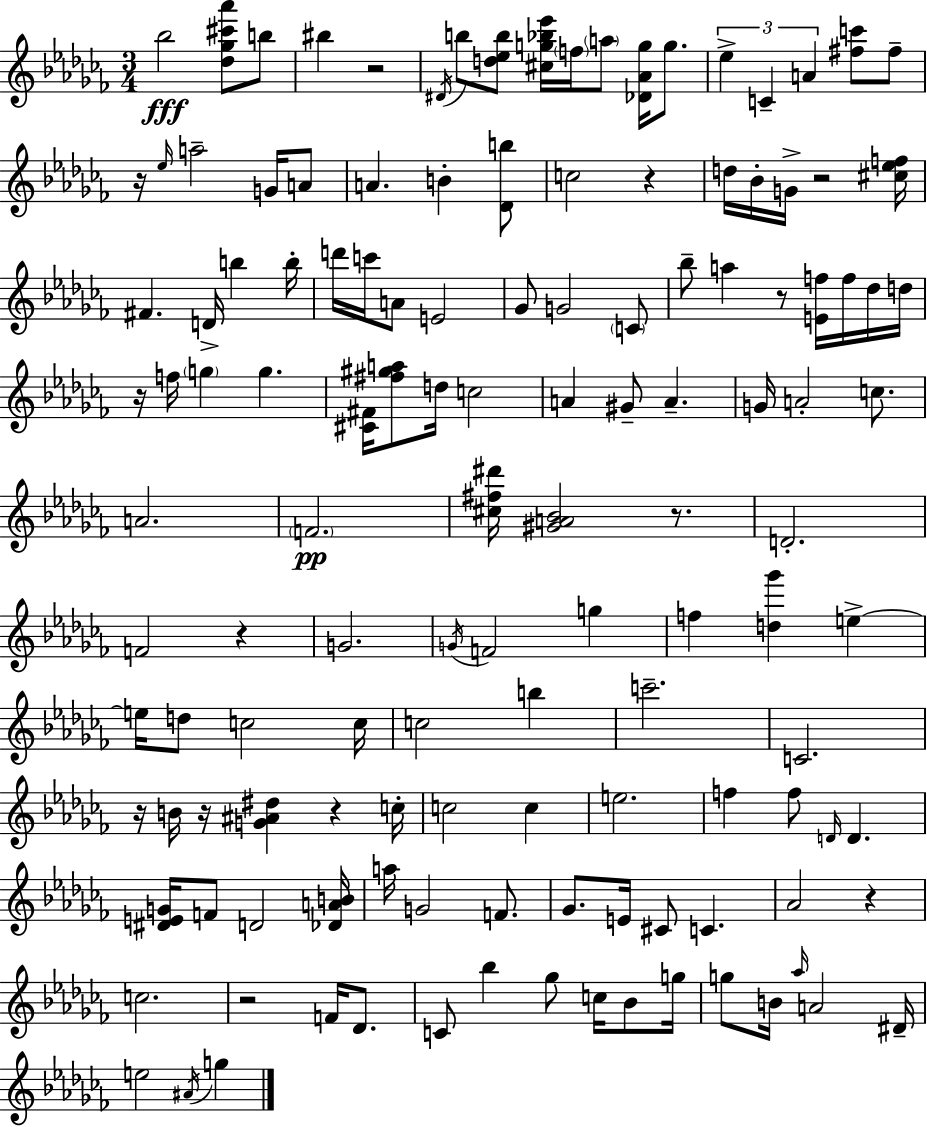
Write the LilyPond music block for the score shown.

{
  \clef treble
  \numericTimeSignature
  \time 3/4
  \key aes \minor
  bes''2\fff <des'' ges'' cis''' aes'''>8 b''8 | bis''4 r2 | \acciaccatura { dis'16 } b''8 <d'' ees'' b''>8 <cis'' g'' bes'' ees'''>16 \parenthesize f''16 \parenthesize a''8 <des' aes' g''>16 g''8. | \tuplet 3/2 { ees''4-> c'4-- a'4 } <fis'' c'''>8 fis''8-- | \break r16 \grace { ees''16 } a''2-- g'16 a'8 | a'4. b'4-. <des' b''>8 | c''2 r4 | d''16 bes'16-. g'16-> r2 <cis'' ees'' f''>16 | \break fis'4. d'16-> b''4 b''16-. | d'''16 c'''16 a'8 e'2 | ges'8 g'2 \parenthesize c'8 | bes''8-- a''4 r8 <e' f''>16 f''16 des''16 d''16 | \break r16 f''16 \parenthesize g''4 g''4. | <cis' fis'>16 <fis'' gis'' a''>8 d''16 c''2 | a'4 gis'8-- a'4.-- | g'16 a'2-. c''8. | \break a'2. | \parenthesize f'2.\pp | <cis'' fis'' dis'''>16 <gis' a' bes'>2 r8. | d'2.-. | \break f'2 r4 | g'2. | \acciaccatura { g'16 } f'2 g''4 | f''4 <d'' ges'''>4 e''4->~ | \break e''16 d''8 c''2 c''16 | c''2 b''4 | c'''2.-- | c'2. | \break r16 b'16 r16 <g' ais' dis''>4 r4 c''16-. | c''2 c''4 | e''2. | f''4 f''8 \grace { d'16 } d'4. | \break <dis' e' g'>16 f'8 d'2 <des' a' b'>16 | a''16 g'2 f'8. | ges'8. e'16 cis'8 c'4. | aes'2 r4 | \break c''2. | r2 f'16 des'8. | c'8 bes''4 ges''8 c''16 bes'8 g''16 | g''8 b'16 \grace { aes''16 } a'2 dis'16-- | \break e''2 \acciaccatura { ais'16 } g''4 | \bar "|."
}